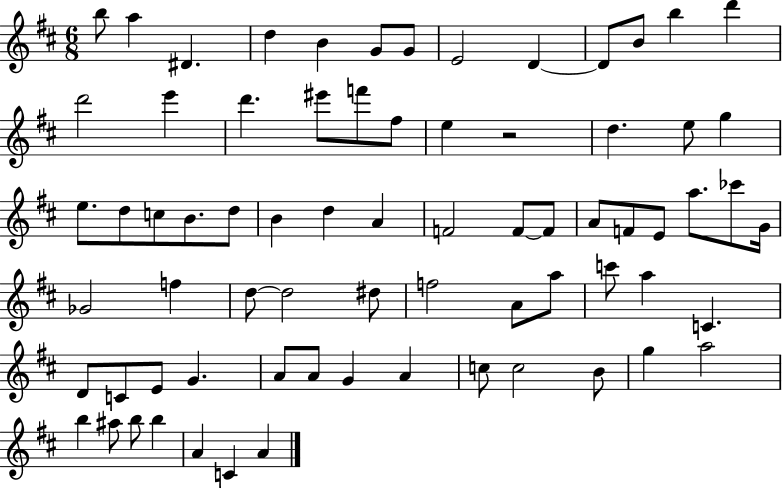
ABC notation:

X:1
T:
M:6/8
L:1/8
K:D
b a2 ^D3 | d2 B2 G G | E4 D2- | D B b2 d'2 |
d'4 e'2 | d'3 ^e' =f' ^f | e2 z4 | d3 e g2 |
e3/2 d =c B3/2 d | B2 d2 A2 | =F4 =F- =F | A =F E a3/2 _c' G/2 |
_G4 =f2 | d- d4 ^d | =f4 A a | =c' a2 =C3 |
D =C E G3 | A A G2 A2 | =c =c4 B | g2 a4 |
b2 ^a b b2 | A2 =C2 A2 |]